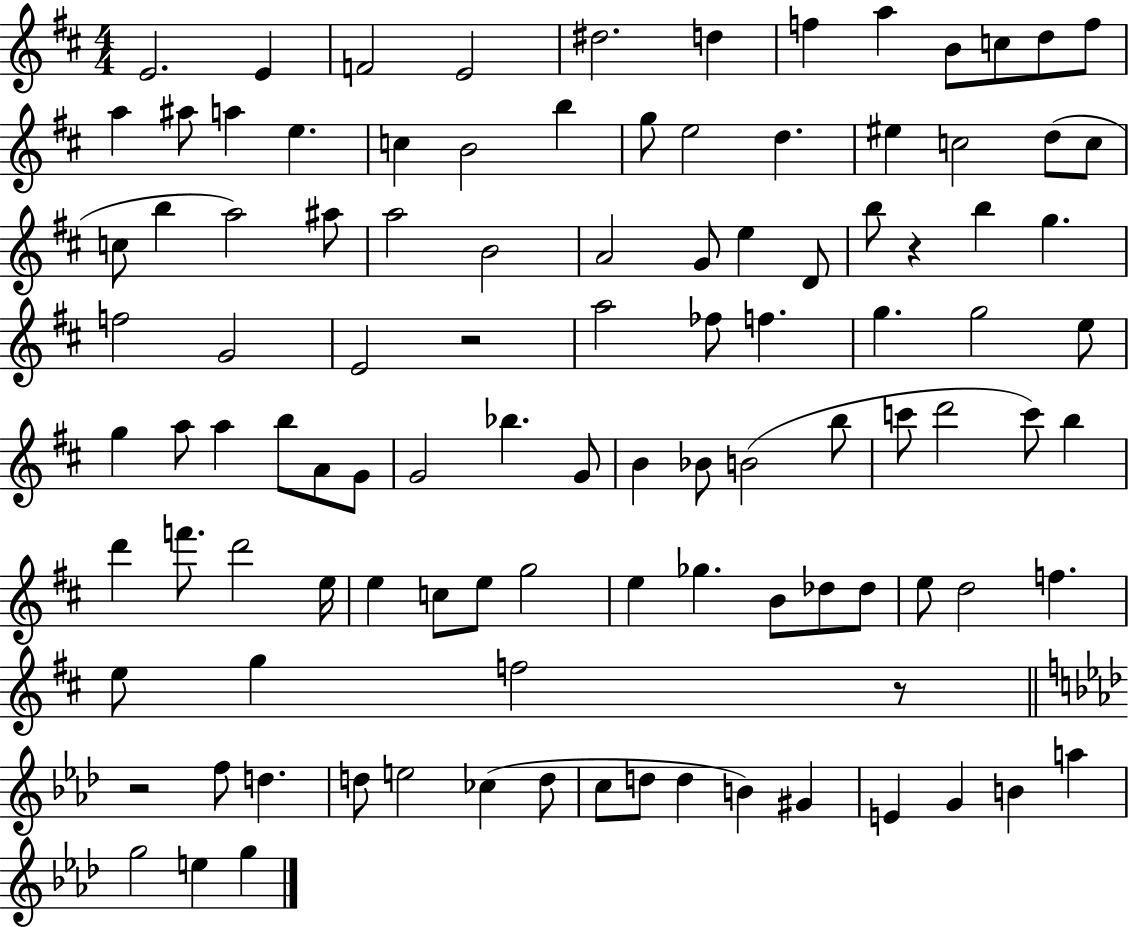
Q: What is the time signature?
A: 4/4